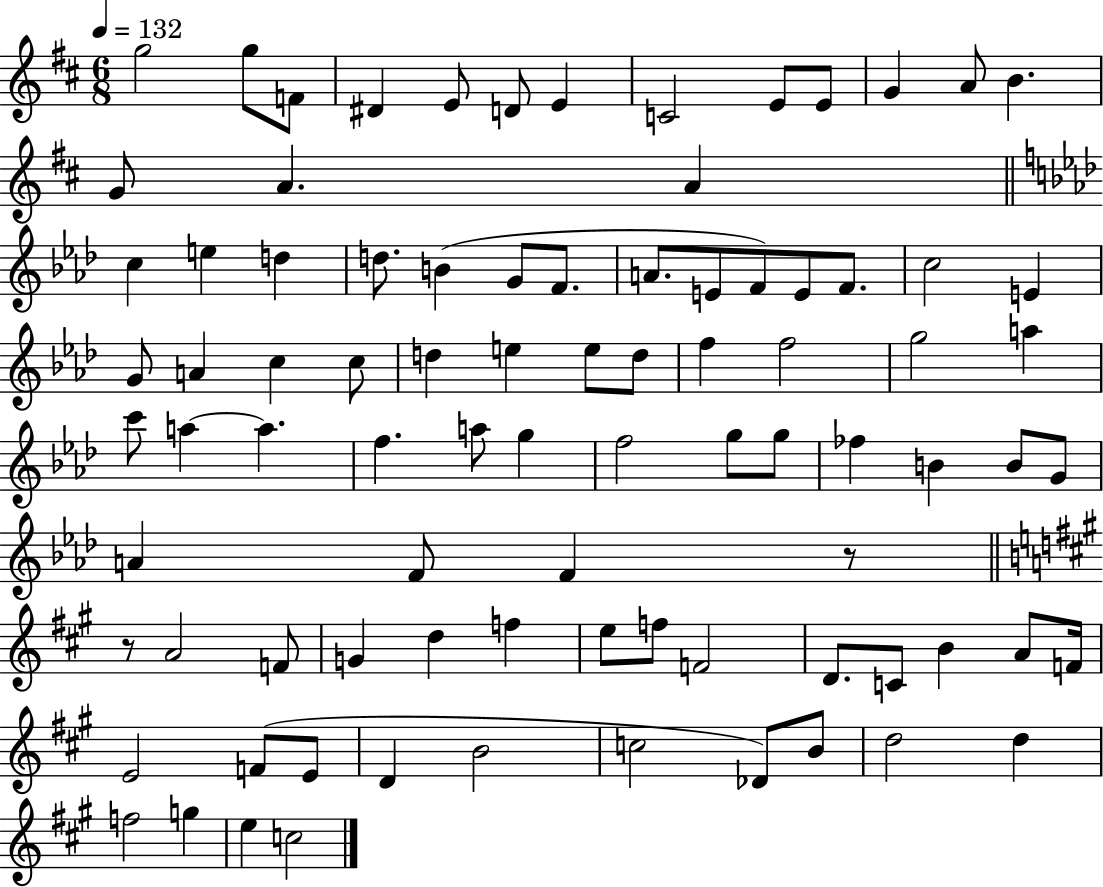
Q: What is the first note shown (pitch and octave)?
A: G5